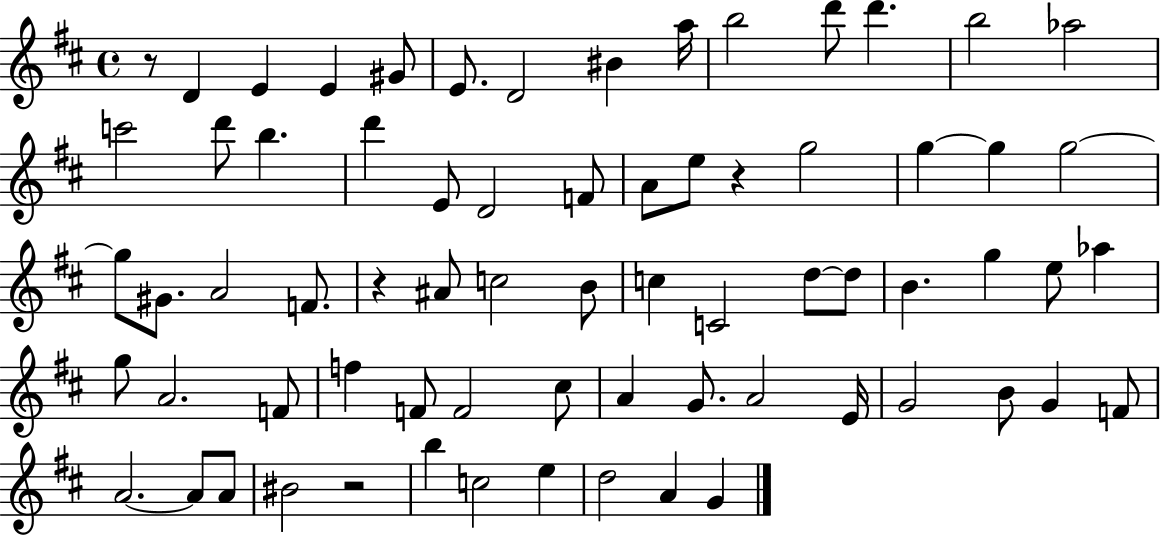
{
  \clef treble
  \time 4/4
  \defaultTimeSignature
  \key d \major
  r8 d'4 e'4 e'4 gis'8 | e'8. d'2 bis'4 a''16 | b''2 d'''8 d'''4. | b''2 aes''2 | \break c'''2 d'''8 b''4. | d'''4 e'8 d'2 f'8 | a'8 e''8 r4 g''2 | g''4~ g''4 g''2~ | \break g''8 gis'8. a'2 f'8. | r4 ais'8 c''2 b'8 | c''4 c'2 d''8~ d''8 | b'4. g''4 e''8 aes''4 | \break g''8 a'2. f'8 | f''4 f'8 f'2 cis''8 | a'4 g'8. a'2 e'16 | g'2 b'8 g'4 f'8 | \break a'2.~ a'8 a'8 | bis'2 r2 | b''4 c''2 e''4 | d''2 a'4 g'4 | \break \bar "|."
}